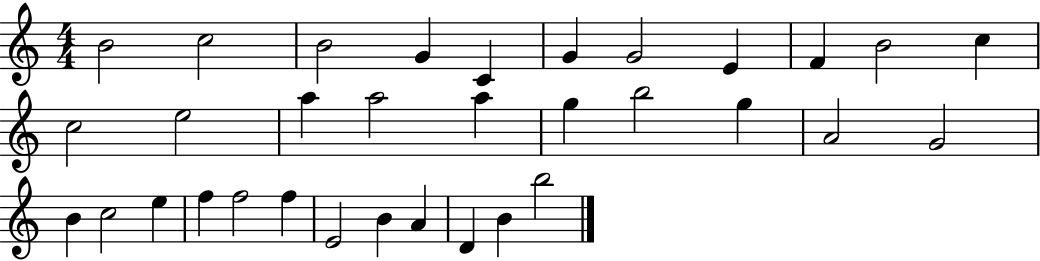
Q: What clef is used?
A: treble